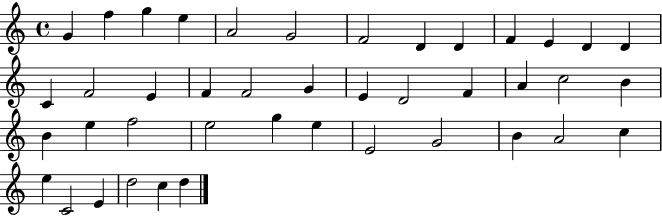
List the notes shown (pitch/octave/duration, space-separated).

G4/q F5/q G5/q E5/q A4/h G4/h F4/h D4/q D4/q F4/q E4/q D4/q D4/q C4/q F4/h E4/q F4/q F4/h G4/q E4/q D4/h F4/q A4/q C5/h B4/q B4/q E5/q F5/h E5/h G5/q E5/q E4/h G4/h B4/q A4/h C5/q E5/q C4/h E4/q D5/h C5/q D5/q